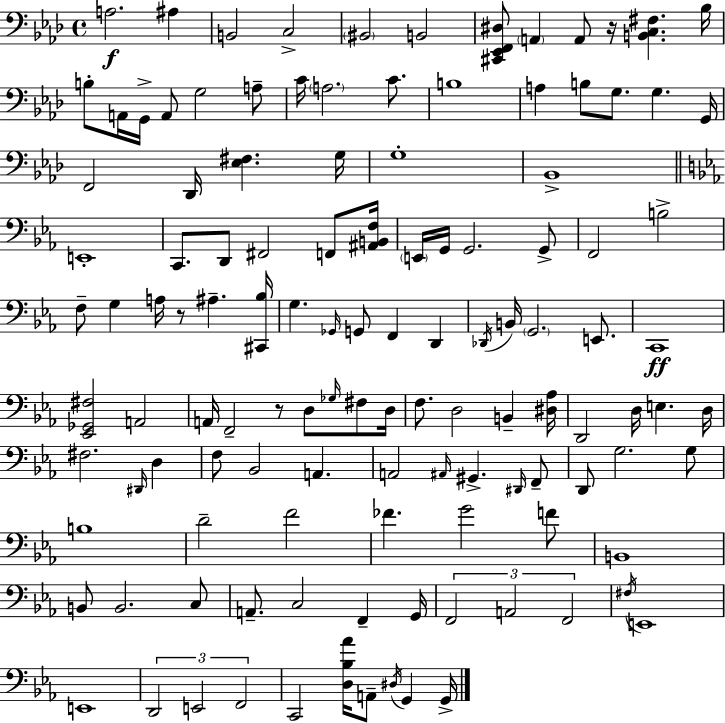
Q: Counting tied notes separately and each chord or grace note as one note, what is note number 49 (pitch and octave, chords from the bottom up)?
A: [C#2,Bb3]